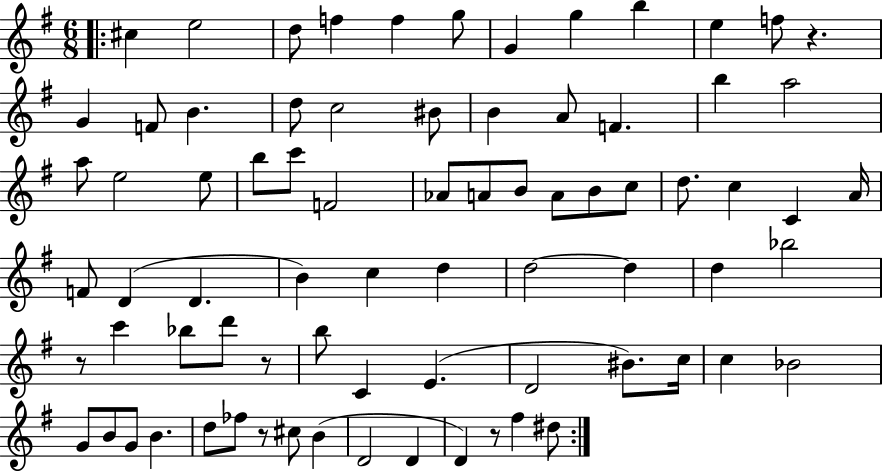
C#5/q E5/h D5/e F5/q F5/q G5/e G4/q G5/q B5/q E5/q F5/e R/q. G4/q F4/e B4/q. D5/e C5/h B#4/e B4/q A4/e F4/q. B5/q A5/h A5/e E5/h E5/e B5/e C6/e F4/h Ab4/e A4/e B4/e A4/e B4/e C5/e D5/e. C5/q C4/q A4/s F4/e D4/q D4/q. B4/q C5/q D5/q D5/h D5/q D5/q Bb5/h R/e C6/q Bb5/e D6/e R/e B5/e C4/q E4/q. D4/h B#4/e. C5/s C5/q Bb4/h G4/e B4/e G4/e B4/q. D5/e Fb5/e R/e C#5/e B4/q D4/h D4/q D4/q R/e F#5/q D#5/e